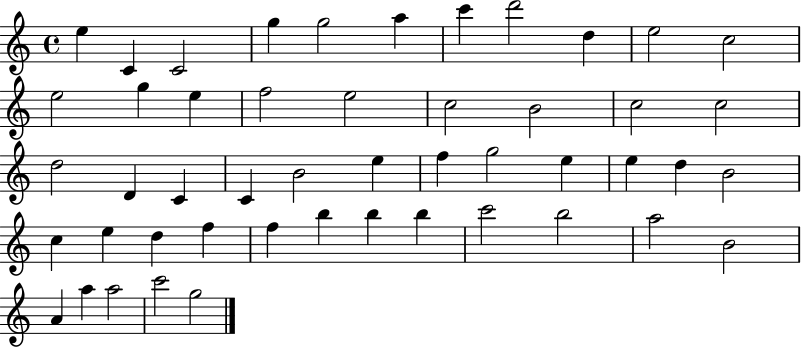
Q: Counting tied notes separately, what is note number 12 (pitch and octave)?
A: E5